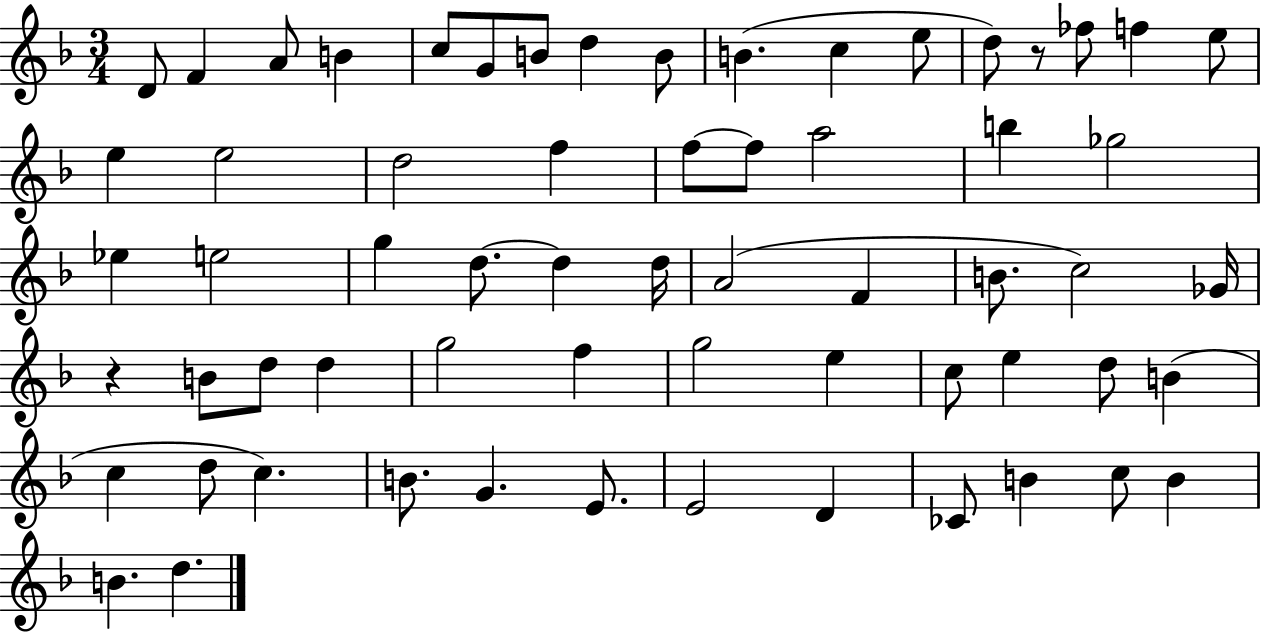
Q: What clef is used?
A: treble